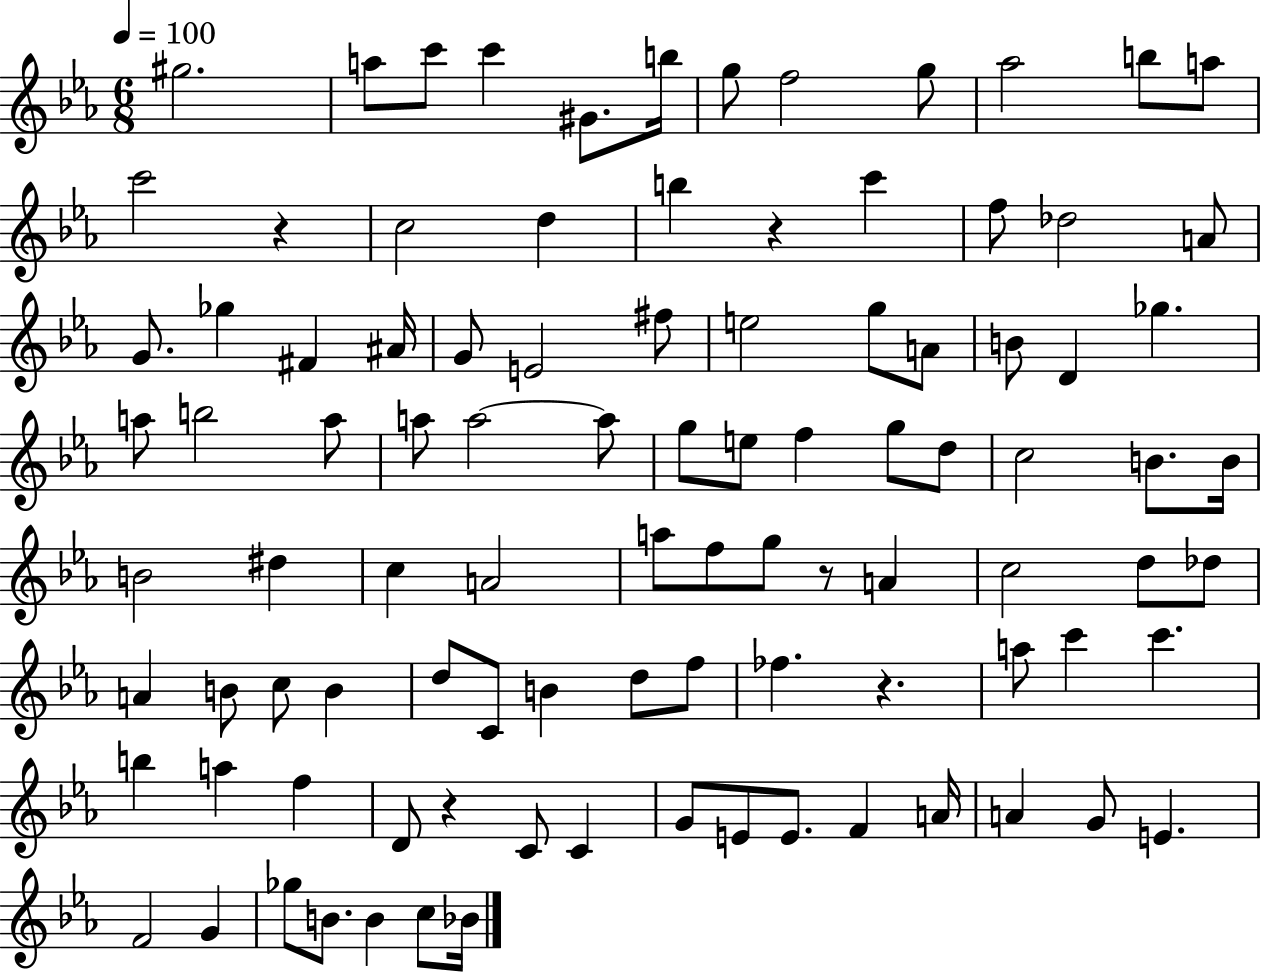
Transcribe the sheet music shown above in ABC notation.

X:1
T:
M:6/8
L:1/8
Q:1/4=100
K:Eb
^g6 | =a c' c'2 ^G3/2 =b/2 | g f4 g | a4 =b =a |
c'4 z2 | c4 d2 | =b2 z2 c'2 | f _d4 =A |
G3/2 _g2 ^F2 ^A/2 | G =E4 ^f | =e4 g =A | =B D2 _g3 |
=a =b4 =a | =a =a4- =a | g =e f2 g d | c4 =B3/2 =B/2 |
=B4 ^d2 | c2 =A4 | =a f g z =A2 | c4 d _d |
=A2 =B c =B2 | d C =B2 d f | _f3 z3 | =a c'2 c'3 |
=b2 =a2 f2 | D z2 C C2 | G =E =E3/2 F2 =A/2 | =A2 G =E3 |
F4 G2 | _g =B3/2 =B2 c _B/2 |]